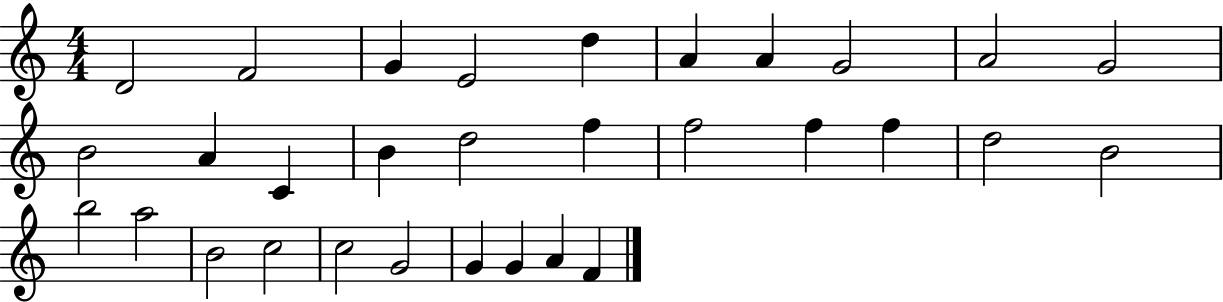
D4/h F4/h G4/q E4/h D5/q A4/q A4/q G4/h A4/h G4/h B4/h A4/q C4/q B4/q D5/h F5/q F5/h F5/q F5/q D5/h B4/h B5/h A5/h B4/h C5/h C5/h G4/h G4/q G4/q A4/q F4/q